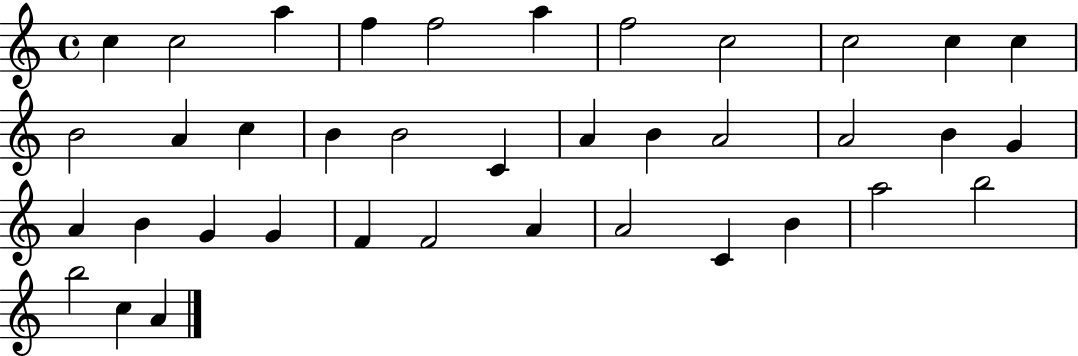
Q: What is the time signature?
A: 4/4